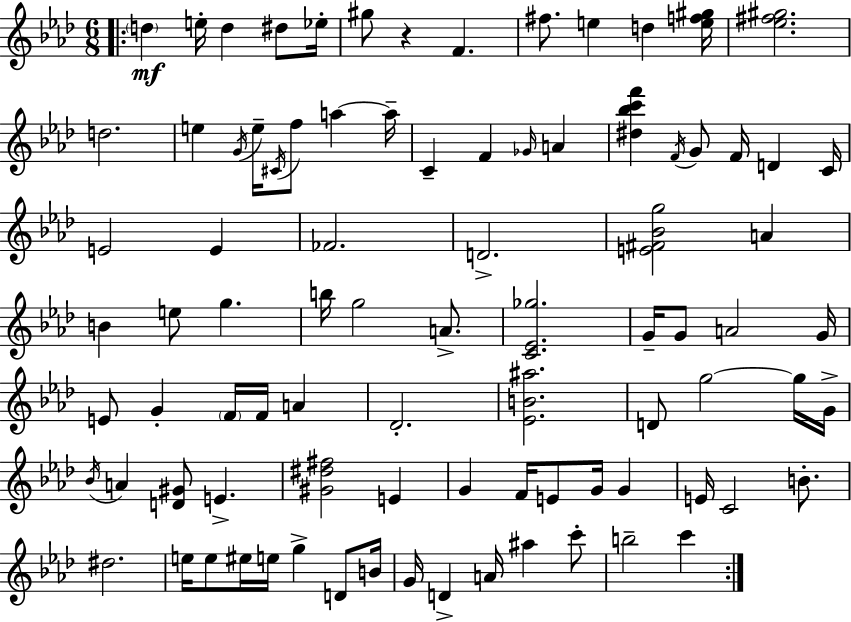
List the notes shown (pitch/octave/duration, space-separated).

D5/q E5/s D5/q D#5/e Eb5/s G#5/e R/q F4/q. F#5/e. E5/q D5/q [E5,F5,G#5]/s [Eb5,F#5,G#5]/h. D5/h. E5/q {G4/s} E5/s {C#4/s} F5/e A5/q A5/s C4/q F4/q {Gb4/s} A4/q [D#5,Bb5,C6,F6]/q {F4/s} G4/e F4/s D4/q C4/s E4/h E4/q Fb4/h. D4/h. [E4,F#4,Bb4,G5]/h A4/q B4/q E5/e G5/q. B5/s G5/h A4/e. [C4,Eb4,Gb5]/h. G4/s G4/e A4/h G4/s E4/e G4/q F4/s F4/s A4/q Db4/h. [Eb4,B4,A#5]/h. D4/e G5/h G5/s G4/s {Bb4/s} A4/q [D4,G#4]/e E4/q. [G#4,D#5,F#5]/h E4/q G4/q F4/s E4/e G4/s G4/q E4/s C4/h B4/e. D#5/h. E5/s E5/e E#5/s E5/s G5/q D4/e B4/s G4/s D4/q A4/s A#5/q C6/e B5/h C6/q